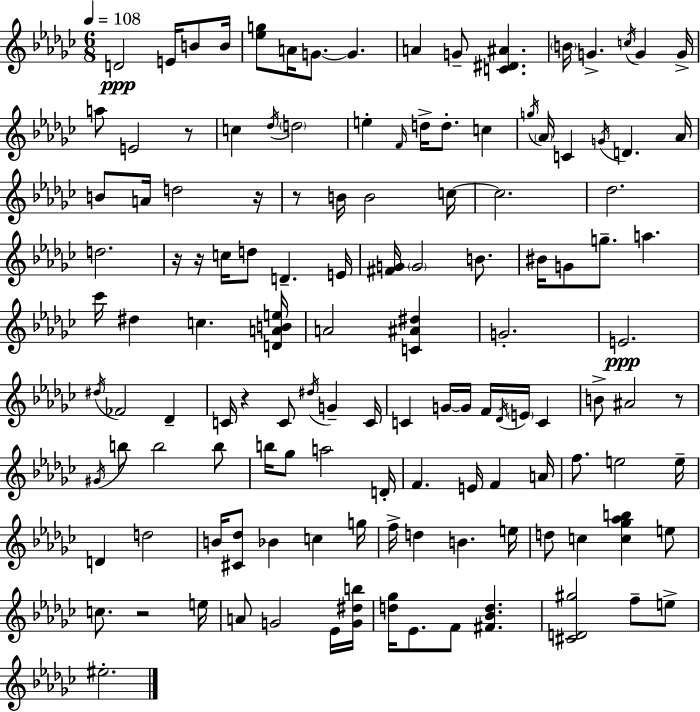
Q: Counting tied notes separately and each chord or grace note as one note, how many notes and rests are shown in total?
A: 129